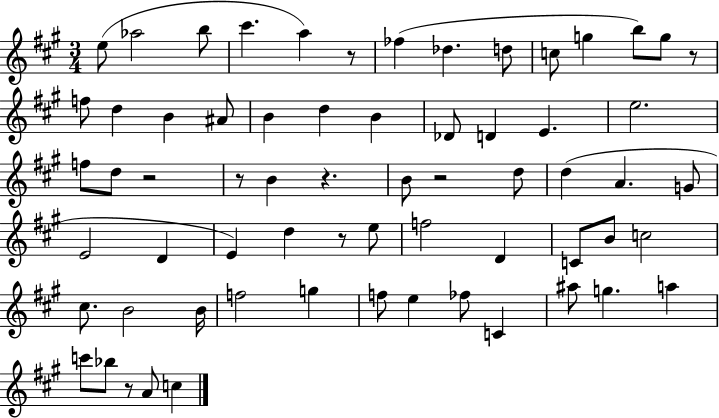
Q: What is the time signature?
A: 3/4